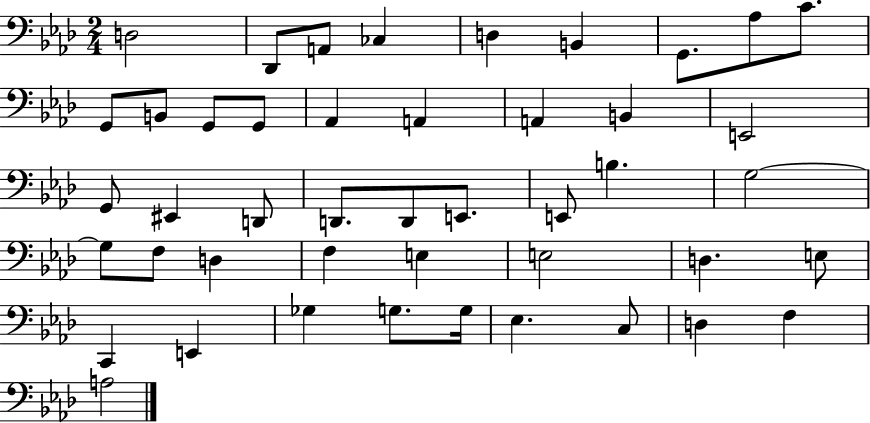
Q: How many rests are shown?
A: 0